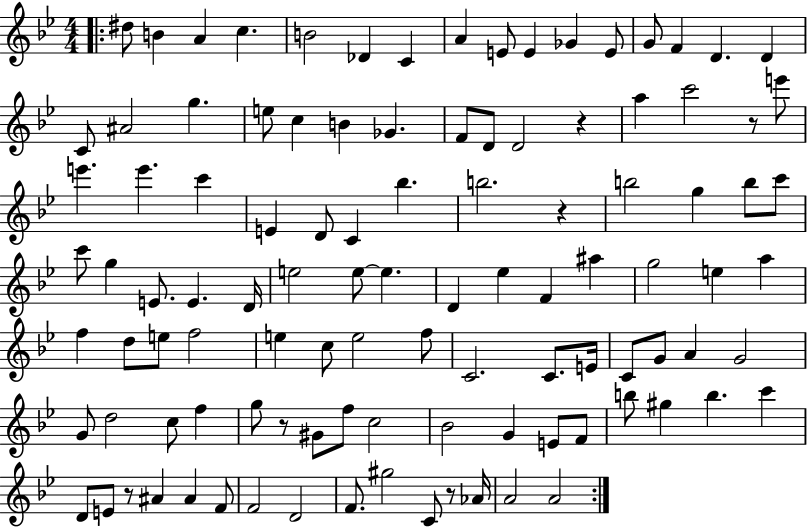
X:1
T:
M:4/4
L:1/8
K:Bb
|: ^d =B2 A2 c3 | =B4 _D2 C2 | A2 =E =E2 _G2 =E | G F2 D3 D2 |
C ^A4 g3 | =e c2 =B2 _G3 | F D D4 z2 | a2 c'4 z =e' |
=e'3 =e'3 c'2 | =E2 D C2 b3 | =b6 z2 | =b4 g2 =b c' |
c' g2 =E3/2 =E3 D/2 | =e4 =e- =e3 | D2 e2 F2 ^a2 | g4 =e2 a2 |
f2 d =e f4 | =e2 c =e4 f | C6 C3/2 =E/2 | C G A2 G4 |
G d4 c f2 | g z ^G f c4 | B4 G2 =E F | =b ^g2 =b3 c'2 |
D =E z ^A2 ^A2 F | F4 D4 | F3/2 ^g4 C z _A/2 | A4 A4 :|